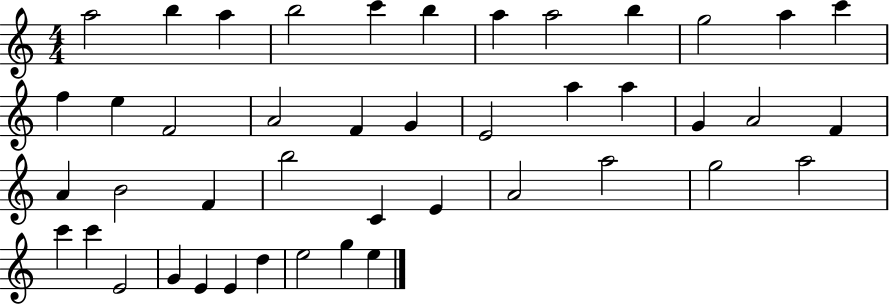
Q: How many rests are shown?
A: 0